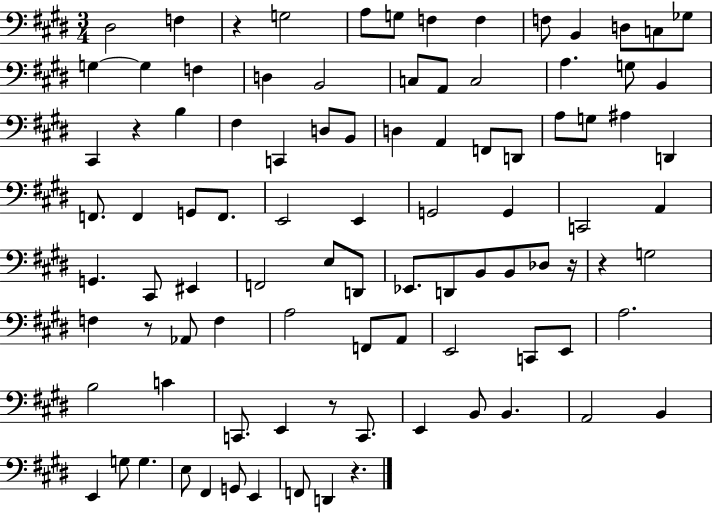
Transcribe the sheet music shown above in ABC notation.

X:1
T:
M:3/4
L:1/8
K:E clef=bass
D,4 =F,2 | z2 =G,4 | A, =G, =F,2 =F,2 | =F, B,,2 =D, =C, _G, |
=G,2- =G,2 =F,2 | =D,2 B,,4 | =C, A,, =C,4 | A,3 =G, B,,2 |
C,,2 z2 B,2 | F,2 =C,,2 =D, B,, | =D,2 A,,2 =F,, =D,, | A, =G, ^A,2 =D,,2 |
=F,,3/2 =F,,2 =G,, =F,,3/2 | E,,4 E,,2 | =G,,4 =G,,2 | =C,,4 A,,2 |
=G,,3 C,, ^E,,2 | =F,,4 E, =D,, | _E,,3/2 =D,, B,, B,, _D, z/2 | z2 =G,4 |
=F,2 z _A,, =F,2 | A,4 =F,, A,, | E,,4 =C,, E,, | A,6 |
B,4 =C2 | =C,,3/2 E,,2 z =C,,3/2 | E,,2 B,, B,,3 | A,,4 B,,2 |
E,,2 =G, =G,3 | E, F,,2 =G,, E,,2 | =F,, =D,,2 z3 |]